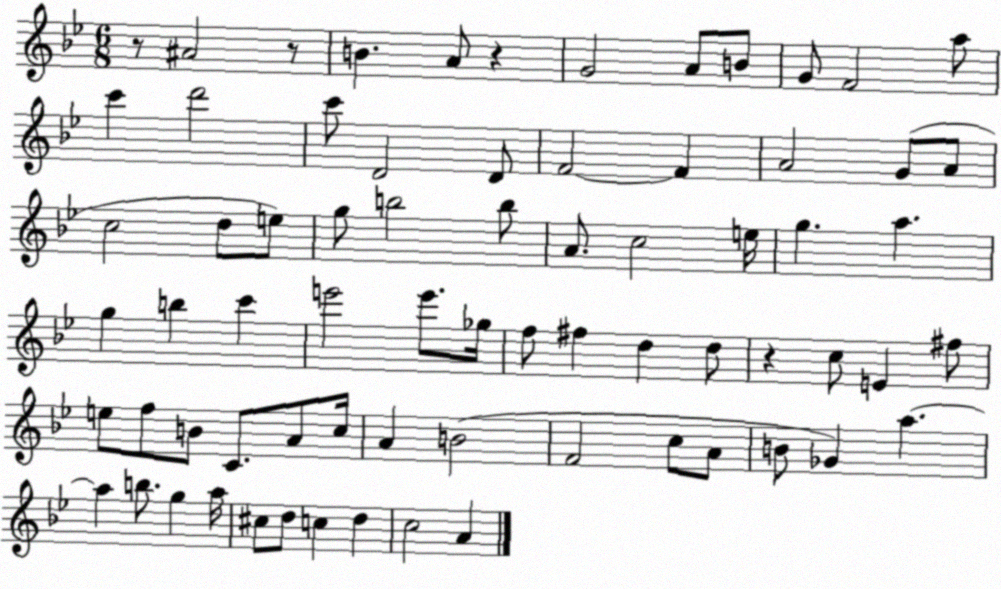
X:1
T:
M:6/8
L:1/8
K:Bb
z ^A4 z | =B3 A z2 | G4 A =B | G F4 a |
c'2 d'4 | c' D4 D | F4- F2 | A4 (G A |
c4 d =e) | g =b4 =b | A3/2 c4 =e/2 | g3 a3 |
g2 =b2 c'2 | =e'4 =e'3/2 _g/2 | f ^f2 d2 d | z2 c =E2 ^f |
=e f =B C3/2 A c/2 | A2 (=B4 | F4 c A | =B _G2) a3- |
a2 =b3/2 g2 a/2 | ^c d =c2 d2 | c4 A2 |]